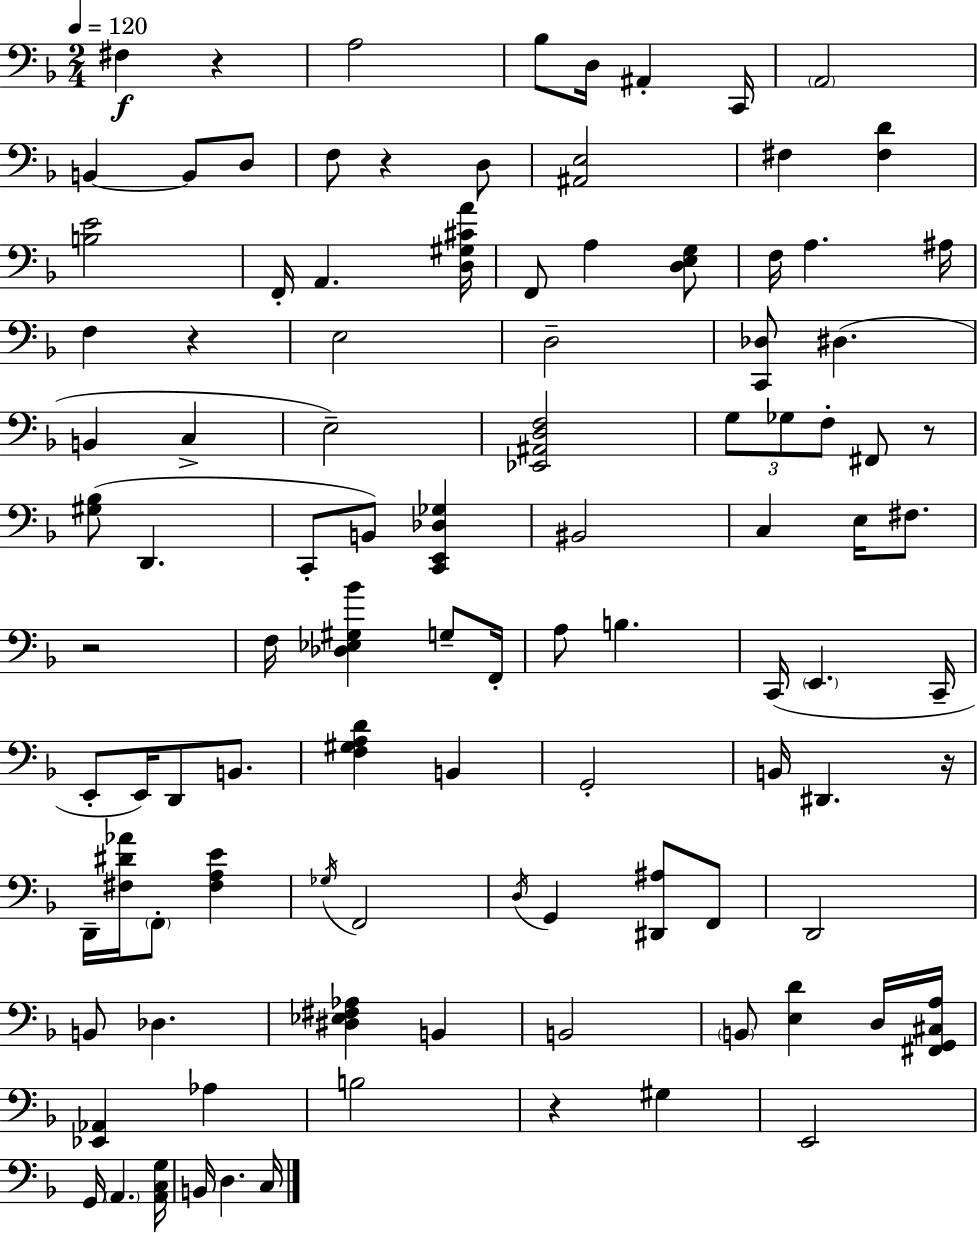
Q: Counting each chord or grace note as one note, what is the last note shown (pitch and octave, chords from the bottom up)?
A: C3